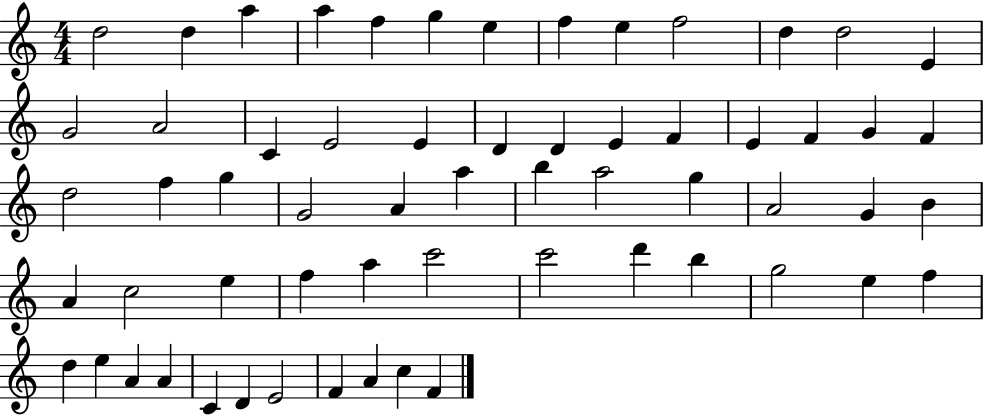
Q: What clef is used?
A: treble